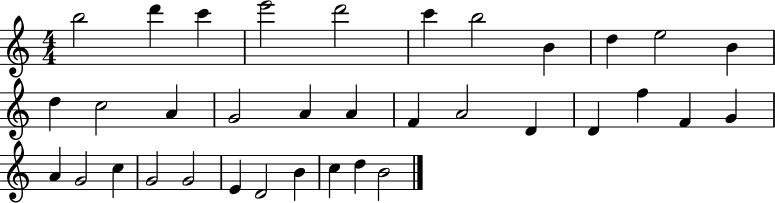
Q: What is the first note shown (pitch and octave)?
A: B5